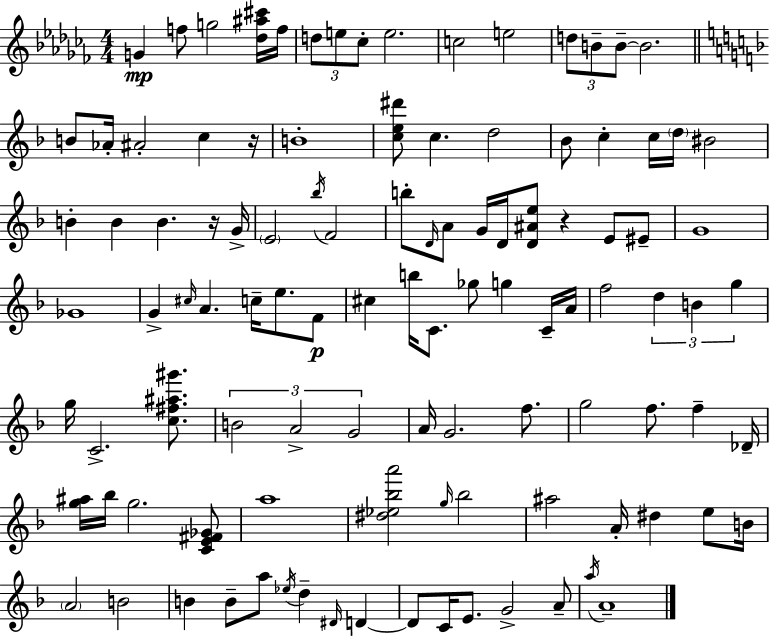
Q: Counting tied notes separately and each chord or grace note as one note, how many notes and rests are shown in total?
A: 107